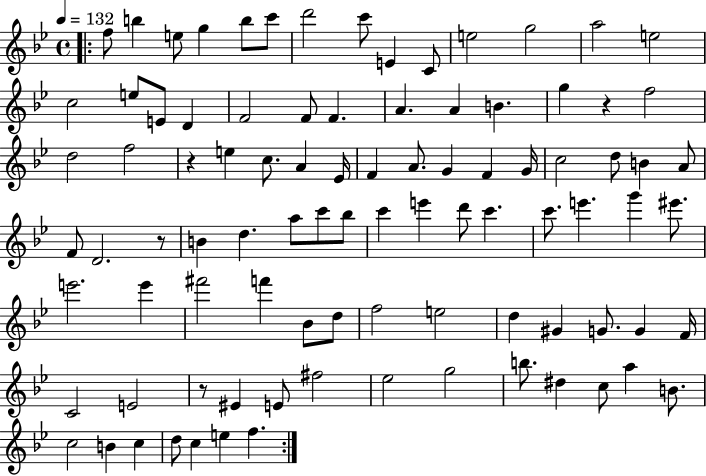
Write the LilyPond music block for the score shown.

{
  \clef treble
  \time 4/4
  \defaultTimeSignature
  \key bes \major
  \tempo 4 = 132
  \repeat volta 2 { \bar ".|:" f''8 b''4 e''8 g''4 b''8 c'''8 | d'''2 c'''8 e'4 c'8 | e''2 g''2 | a''2 e''2 | \break c''2 e''8 e'8 d'4 | f'2 f'8 f'4. | a'4. a'4 b'4. | g''4 r4 f''2 | \break d''2 f''2 | r4 e''4 c''8. a'4 ees'16 | f'4 a'8. g'4 f'4 g'16 | c''2 d''8 b'4 a'8 | \break f'8 d'2. r8 | b'4 d''4. a''8 c'''8 bes''8 | c'''4 e'''4 d'''8 c'''4. | c'''8. e'''4. g'''4 eis'''8. | \break e'''2. e'''4 | fis'''2 f'''4 bes'8 d''8 | f''2 e''2 | d''4 gis'4 g'8. g'4 f'16 | \break c'2 e'2 | r8 eis'4 e'8 fis''2 | ees''2 g''2 | b''8. dis''4 c''8 a''4 b'8. | \break c''2 b'4 c''4 | d''8 c''4 e''4 f''4. | }
}